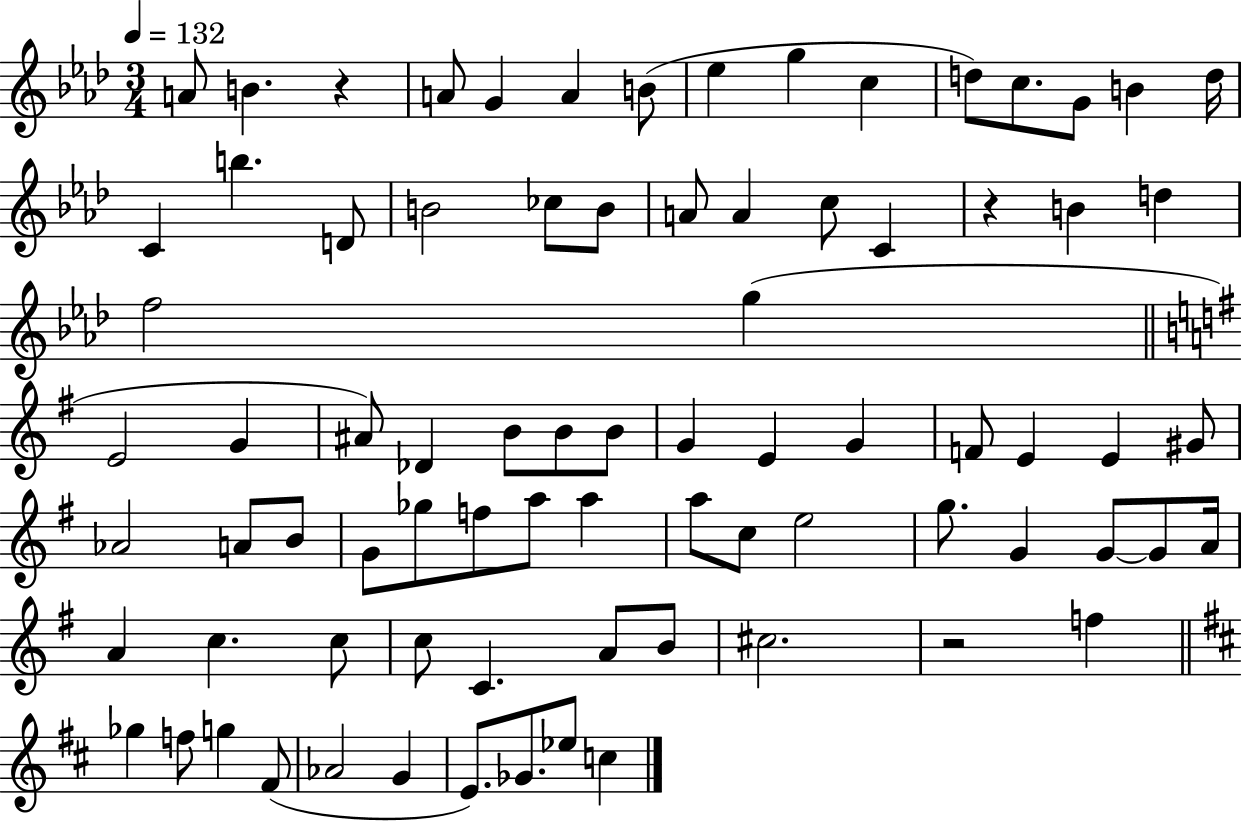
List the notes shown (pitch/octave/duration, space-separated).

A4/e B4/q. R/q A4/e G4/q A4/q B4/e Eb5/q G5/q C5/q D5/e C5/e. G4/e B4/q D5/s C4/q B5/q. D4/e B4/h Cb5/e B4/e A4/e A4/q C5/e C4/q R/q B4/q D5/q F5/h G5/q E4/h G4/q A#4/e Db4/q B4/e B4/e B4/e G4/q E4/q G4/q F4/e E4/q E4/q G#4/e Ab4/h A4/e B4/e G4/e Gb5/e F5/e A5/e A5/q A5/e C5/e E5/h G5/e. G4/q G4/e G4/e A4/s A4/q C5/q. C5/e C5/e C4/q. A4/e B4/e C#5/h. R/h F5/q Gb5/q F5/e G5/q F#4/e Ab4/h G4/q E4/e. Gb4/e. Eb5/e C5/q